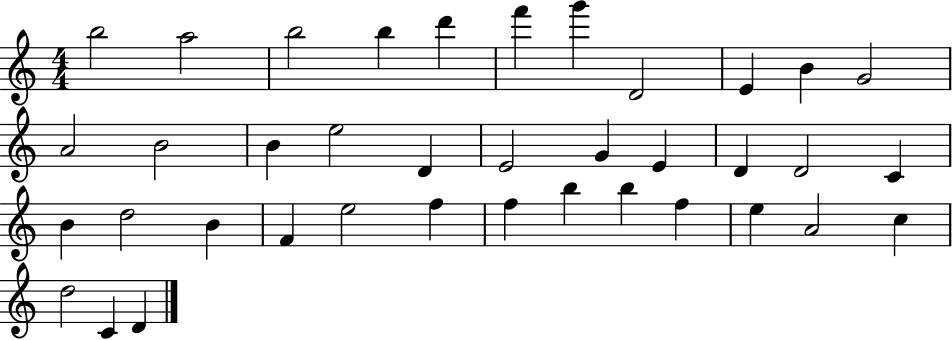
{
  \clef treble
  \numericTimeSignature
  \time 4/4
  \key c \major
  b''2 a''2 | b''2 b''4 d'''4 | f'''4 g'''4 d'2 | e'4 b'4 g'2 | \break a'2 b'2 | b'4 e''2 d'4 | e'2 g'4 e'4 | d'4 d'2 c'4 | \break b'4 d''2 b'4 | f'4 e''2 f''4 | f''4 b''4 b''4 f''4 | e''4 a'2 c''4 | \break d''2 c'4 d'4 | \bar "|."
}